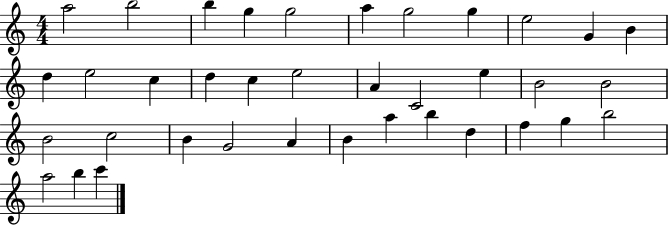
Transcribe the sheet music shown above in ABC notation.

X:1
T:
M:4/4
L:1/8
K:C
a4 b4 | b2 g2 g4 | a2 g4 g2 | e4 G2 B2 |
d2 e4 c2 | d2 c2 e4 | A2 C4 e2 | B4 B4 |
B4 c4 | B2 G4 A2 | B2 a2 b2 d2 | f2 g2 b4 |
a4 b2 c'2 |]